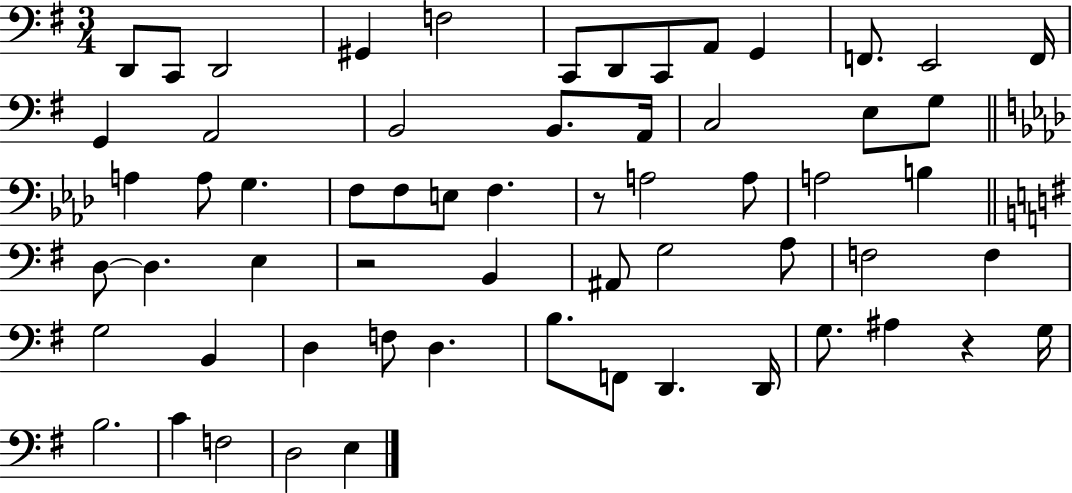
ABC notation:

X:1
T:
M:3/4
L:1/8
K:G clef=bass
D,, C,, D,,4 | ^G,,2 =F,4 | C,, D,, C,, A,, G,,2 | =F,,3/2 E,,4 =F,,/2 |
G,,2 A,,4 | B,,4 B,,3/2 A,,/2 | C,4 E, G, ||
K:Ab clef=bass
=A,2 =A, G,3 | F, F, =E, F,3 | z =A,4 =A, | =A,4 =B,2 ||
K:G clef=bass
D,- D,3 E,2 | z4 B,,2 | ^A,, G,4 =A, | =F,4 =F,2 |
G,4 B,,2 | D,2 =F, D,3 | B,3/2 =F,, D,,3 D,,/2 | G,3/2 ^A,2 z2 G,/2 |
B,6 | C2 =F,4 | D,4 E,2 |]